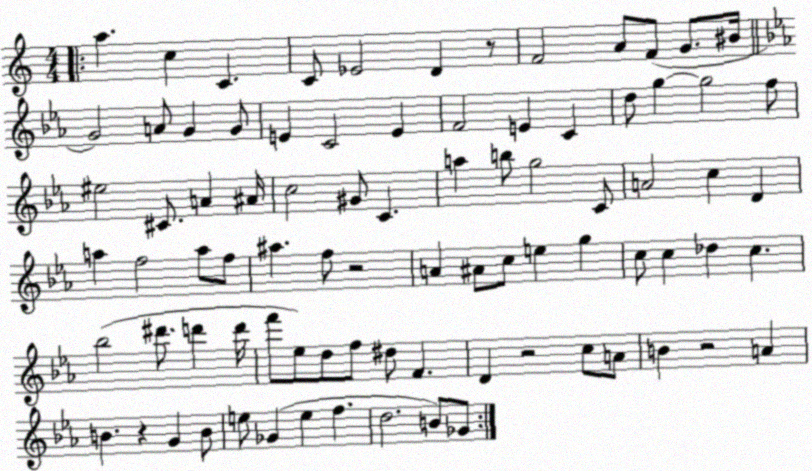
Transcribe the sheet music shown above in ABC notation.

X:1
T:
M:4/4
L:1/8
K:C
|: a3 c2 C3 | C _E4 D2 z | F4 A (F G3/2 ^B/2 ||
K:Eb
G4) =A G2 G | =E2 C4 =E2 | F4 =E2 C2 | d g2- g4 f |
^e4 ^C3/2 =A2 ^A/2 | c4 ^G C3 | =a2 =b g4 C | =A4 c2 D2 |
=a2 f4 =a f | ^a3 f z4 | =A2 ^A c =e2 g2 | c c2 _d2 c3 |
(b4 ^d'3/2 =d'2 =d'/2 | f' e) d f ^d F3 | D2 z4 c =A | =B2 z4 =A2 |
=B3 z2 G2 =B | =e (_G2 =e2 f3 | d6 =B) _G :|